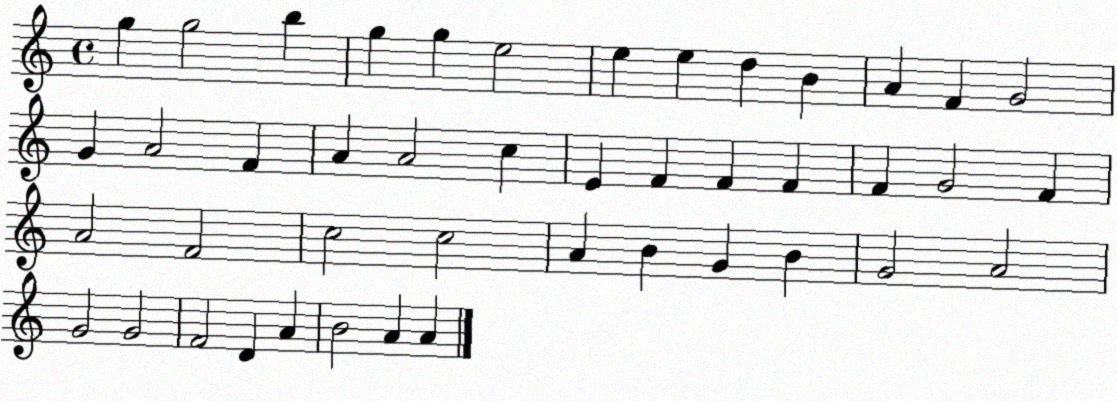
X:1
T:
M:C
L:1/8
K:C
g2 g4 b2 | g2 g2 e4 | e2 e2 d2 B2 | A2 F2 G4 |
G2 A4 F2 | A2 A4 c2 | E2 F2 F2 F2 | F2 G4 F2 |
A4 F4 | c4 c4 | A2 B2 G2 B2 | G4 A4 |
G4 G4 | F4 D2 A2 | B4 A2 A2 |]